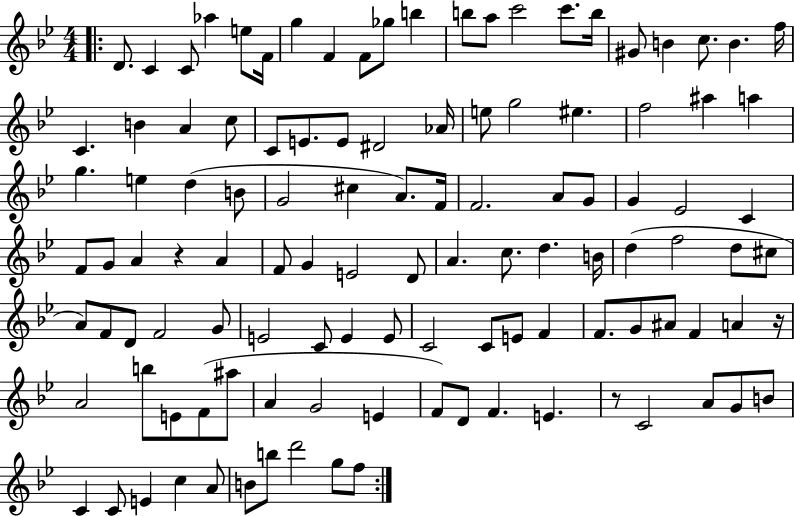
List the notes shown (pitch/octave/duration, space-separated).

D4/e. C4/q C4/e Ab5/q E5/e F4/s G5/q F4/q F4/e Gb5/e B5/q B5/e A5/e C6/h C6/e. B5/s G#4/e B4/q C5/e. B4/q. F5/s C4/q. B4/q A4/q C5/e C4/e E4/e. E4/e D#4/h Ab4/s E5/e G5/h E#5/q. F5/h A#5/q A5/q G5/q. E5/q D5/q B4/e G4/h C#5/q A4/e. F4/s F4/h. A4/e G4/e G4/q Eb4/h C4/q F4/e G4/e A4/q R/q A4/q F4/e G4/q E4/h D4/e A4/q. C5/e. D5/q. B4/s D5/q F5/h D5/e C#5/e A4/e F4/e D4/e F4/h G4/e E4/h C4/e E4/q E4/e C4/h C4/e E4/e F4/q F4/e. G4/e A#4/e F4/q A4/q R/s A4/h B5/e E4/e F4/e A#5/e A4/q G4/h E4/q F4/e D4/e F4/q. E4/q. R/e C4/h A4/e G4/e B4/e C4/q C4/e E4/q C5/q A4/e B4/e B5/e D6/h G5/e F5/e